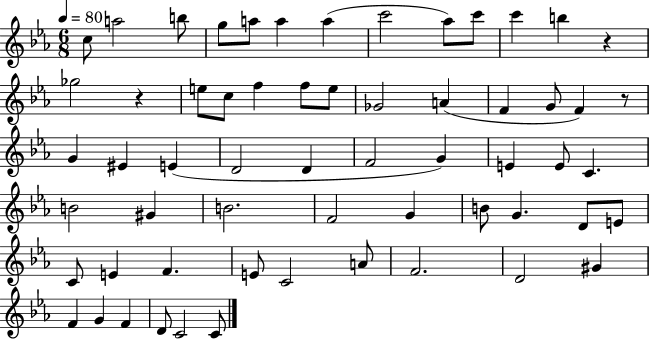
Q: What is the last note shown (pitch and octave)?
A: C4